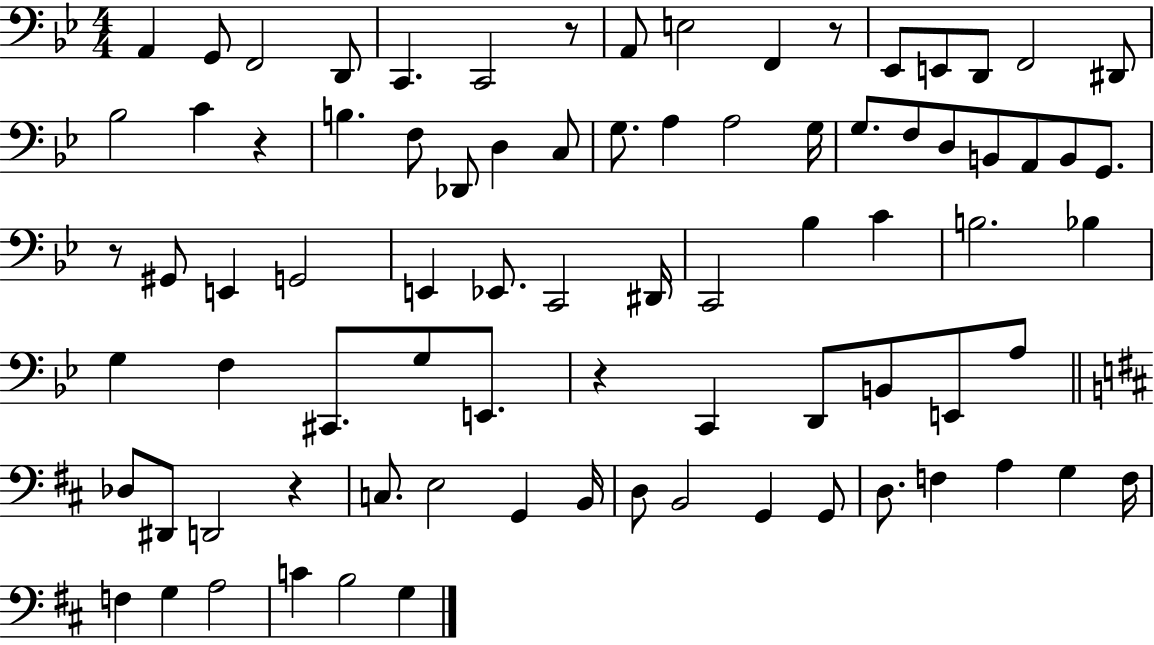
A2/q G2/e F2/h D2/e C2/q. C2/h R/e A2/e E3/h F2/q R/e Eb2/e E2/e D2/e F2/h D#2/e Bb3/h C4/q R/q B3/q. F3/e Db2/e D3/q C3/e G3/e. A3/q A3/h G3/s G3/e. F3/e D3/e B2/e A2/e B2/e G2/e. R/e G#2/e E2/q G2/h E2/q Eb2/e. C2/h D#2/s C2/h Bb3/q C4/q B3/h. Bb3/q G3/q F3/q C#2/e. G3/e E2/e. R/q C2/q D2/e B2/e E2/e A3/e Db3/e D#2/e D2/h R/q C3/e. E3/h G2/q B2/s D3/e B2/h G2/q G2/e D3/e. F3/q A3/q G3/q F3/s F3/q G3/q A3/h C4/q B3/h G3/q